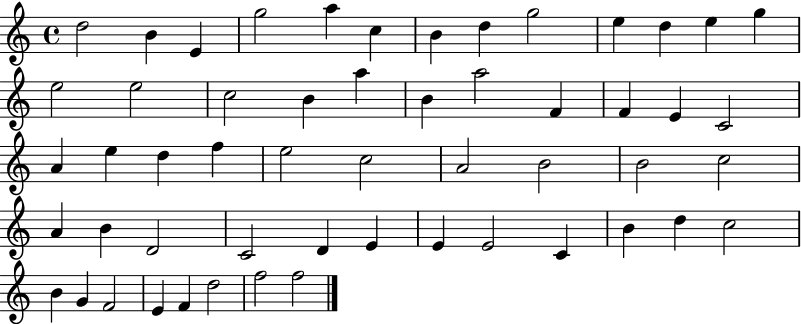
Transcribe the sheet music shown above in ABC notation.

X:1
T:
M:C
L:1/8
K:C
d4 B2 E2 | g4 a2 c2 | B2 d2 g4 | e2 d2 e2 g2 |
e4 e4 | c4 B2 a2 | B2 a4 F2 | F2 E2 C4 |
A2 e2 d2 f2 | e4 c4 | A4 B4 | B4 c4 |
A2 B2 D4 | C4 D2 E2 | E2 E4 C2 | B2 d2 c4 |
B2 G2 F4 | E2 F2 d4 | f4 f4 |]